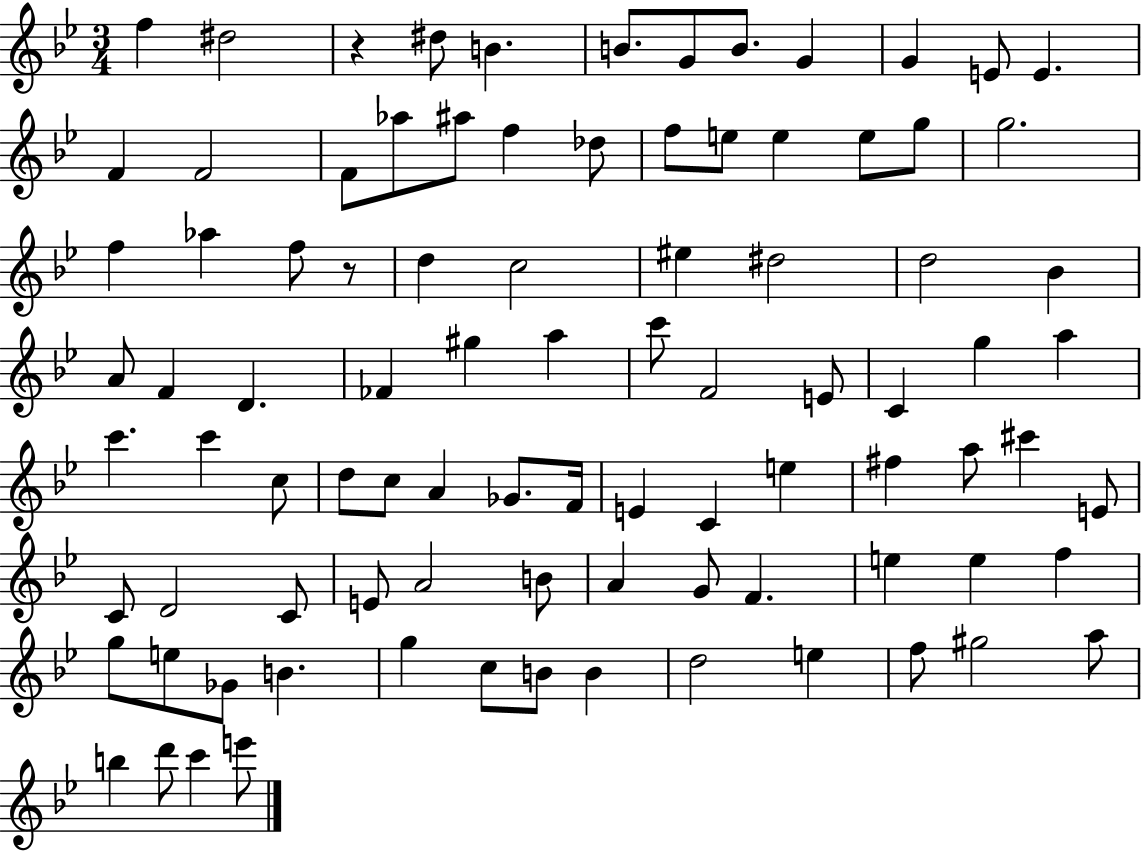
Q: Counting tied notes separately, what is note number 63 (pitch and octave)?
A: C4